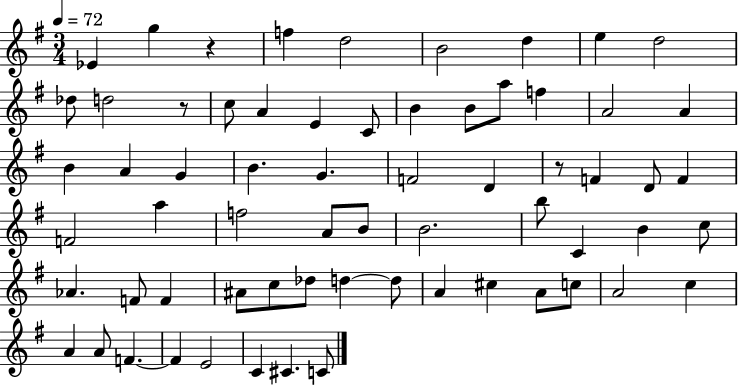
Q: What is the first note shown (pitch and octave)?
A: Eb4